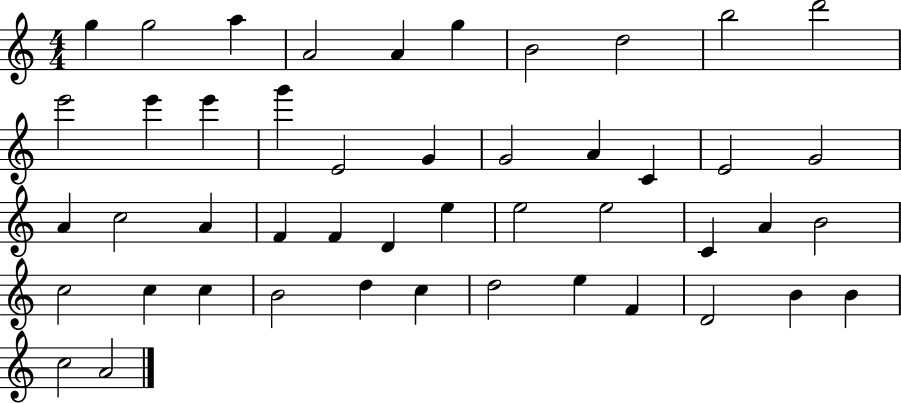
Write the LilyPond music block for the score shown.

{
  \clef treble
  \numericTimeSignature
  \time 4/4
  \key c \major
  g''4 g''2 a''4 | a'2 a'4 g''4 | b'2 d''2 | b''2 d'''2 | \break e'''2 e'''4 e'''4 | g'''4 e'2 g'4 | g'2 a'4 c'4 | e'2 g'2 | \break a'4 c''2 a'4 | f'4 f'4 d'4 e''4 | e''2 e''2 | c'4 a'4 b'2 | \break c''2 c''4 c''4 | b'2 d''4 c''4 | d''2 e''4 f'4 | d'2 b'4 b'4 | \break c''2 a'2 | \bar "|."
}